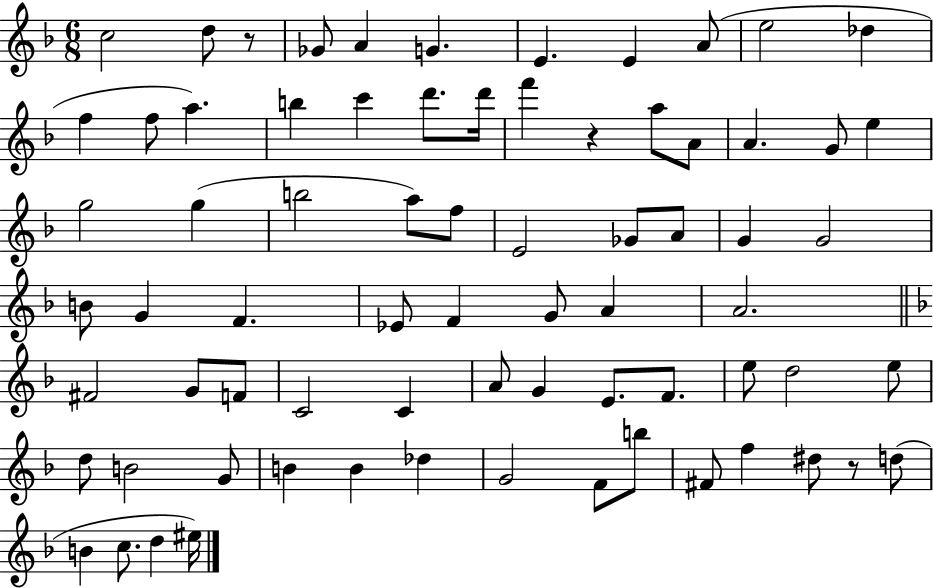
C5/h D5/e R/e Gb4/e A4/q G4/q. E4/q. E4/q A4/e E5/h Db5/q F5/q F5/e A5/q. B5/q C6/q D6/e. D6/s F6/q R/q A5/e A4/e A4/q. G4/e E5/q G5/h G5/q B5/h A5/e F5/e E4/h Gb4/e A4/e G4/q G4/h B4/e G4/q F4/q. Eb4/e F4/q G4/e A4/q A4/h. F#4/h G4/e F4/e C4/h C4/q A4/e G4/q E4/e. F4/e. E5/e D5/h E5/e D5/e B4/h G4/e B4/q B4/q Db5/q G4/h F4/e B5/e F#4/e F5/q D#5/e R/e D5/e B4/q C5/e. D5/q E#5/s